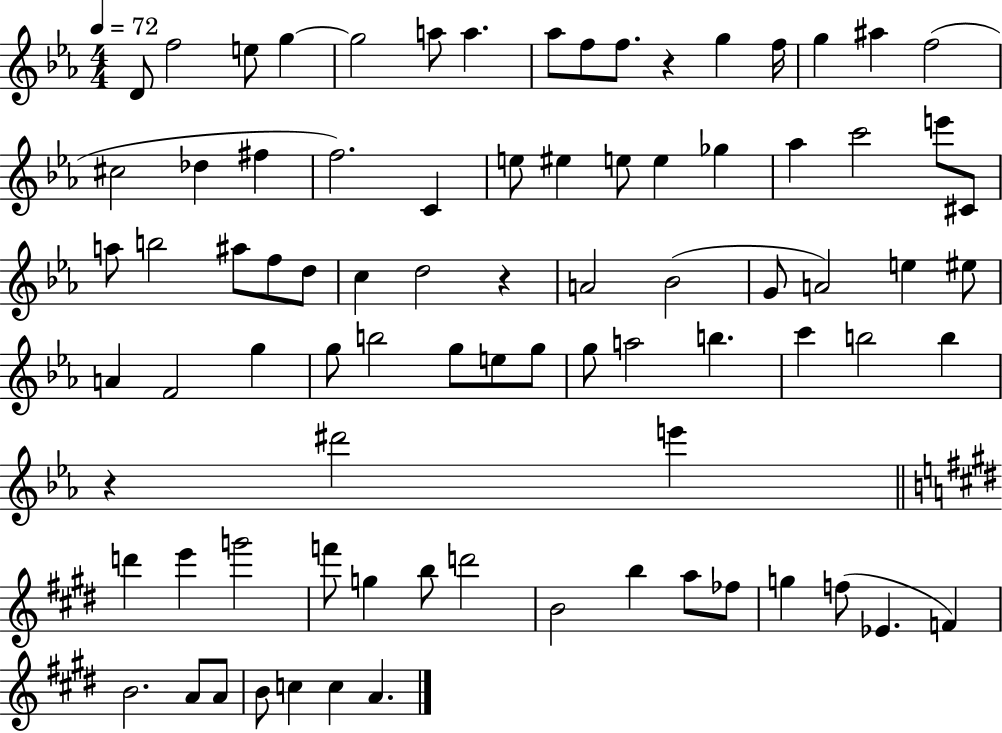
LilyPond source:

{
  \clef treble
  \numericTimeSignature
  \time 4/4
  \key ees \major
  \tempo 4 = 72
  d'8 f''2 e''8 g''4~ | g''2 a''8 a''4. | aes''8 f''8 f''8. r4 g''4 f''16 | g''4 ais''4 f''2( | \break cis''2 des''4 fis''4 | f''2.) c'4 | e''8 eis''4 e''8 e''4 ges''4 | aes''4 c'''2 e'''8 cis'8 | \break a''8 b''2 ais''8 f''8 d''8 | c''4 d''2 r4 | a'2 bes'2( | g'8 a'2) e''4 eis''8 | \break a'4 f'2 g''4 | g''8 b''2 g''8 e''8 g''8 | g''8 a''2 b''4. | c'''4 b''2 b''4 | \break r4 dis'''2 e'''4 | \bar "||" \break \key e \major d'''4 e'''4 g'''2 | f'''8 g''4 b''8 d'''2 | b'2 b''4 a''8 fes''8 | g''4 f''8( ees'4. f'4) | \break b'2. a'8 a'8 | b'8 c''4 c''4 a'4. | \bar "|."
}